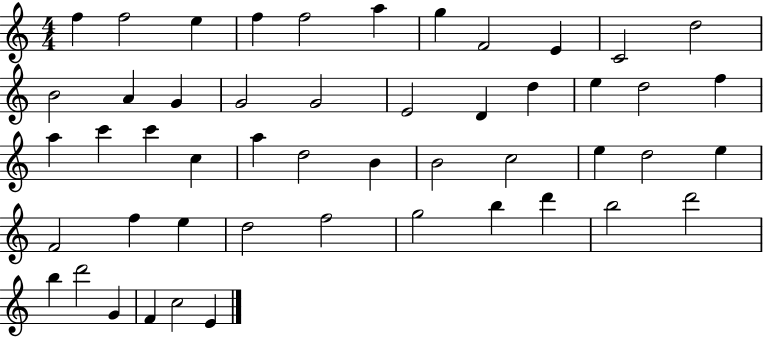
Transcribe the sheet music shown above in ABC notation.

X:1
T:
M:4/4
L:1/8
K:C
f2 f4 e2 | f2 f4 a2 | g2 F4 E2 | C4 d4 |
B4 A2 G2 | G4 G4 | E4 D2 d2 | e2 d4 f2 |
a2 c'2 c'2 c2 | a2 d4 B2 | B4 c4 | e2 d4 e2 |
F4 f2 e2 | d4 f4 | g4 b2 d'2 | b4 d'4 |
b2 d'4 G2 | F2 c4 E2 |]